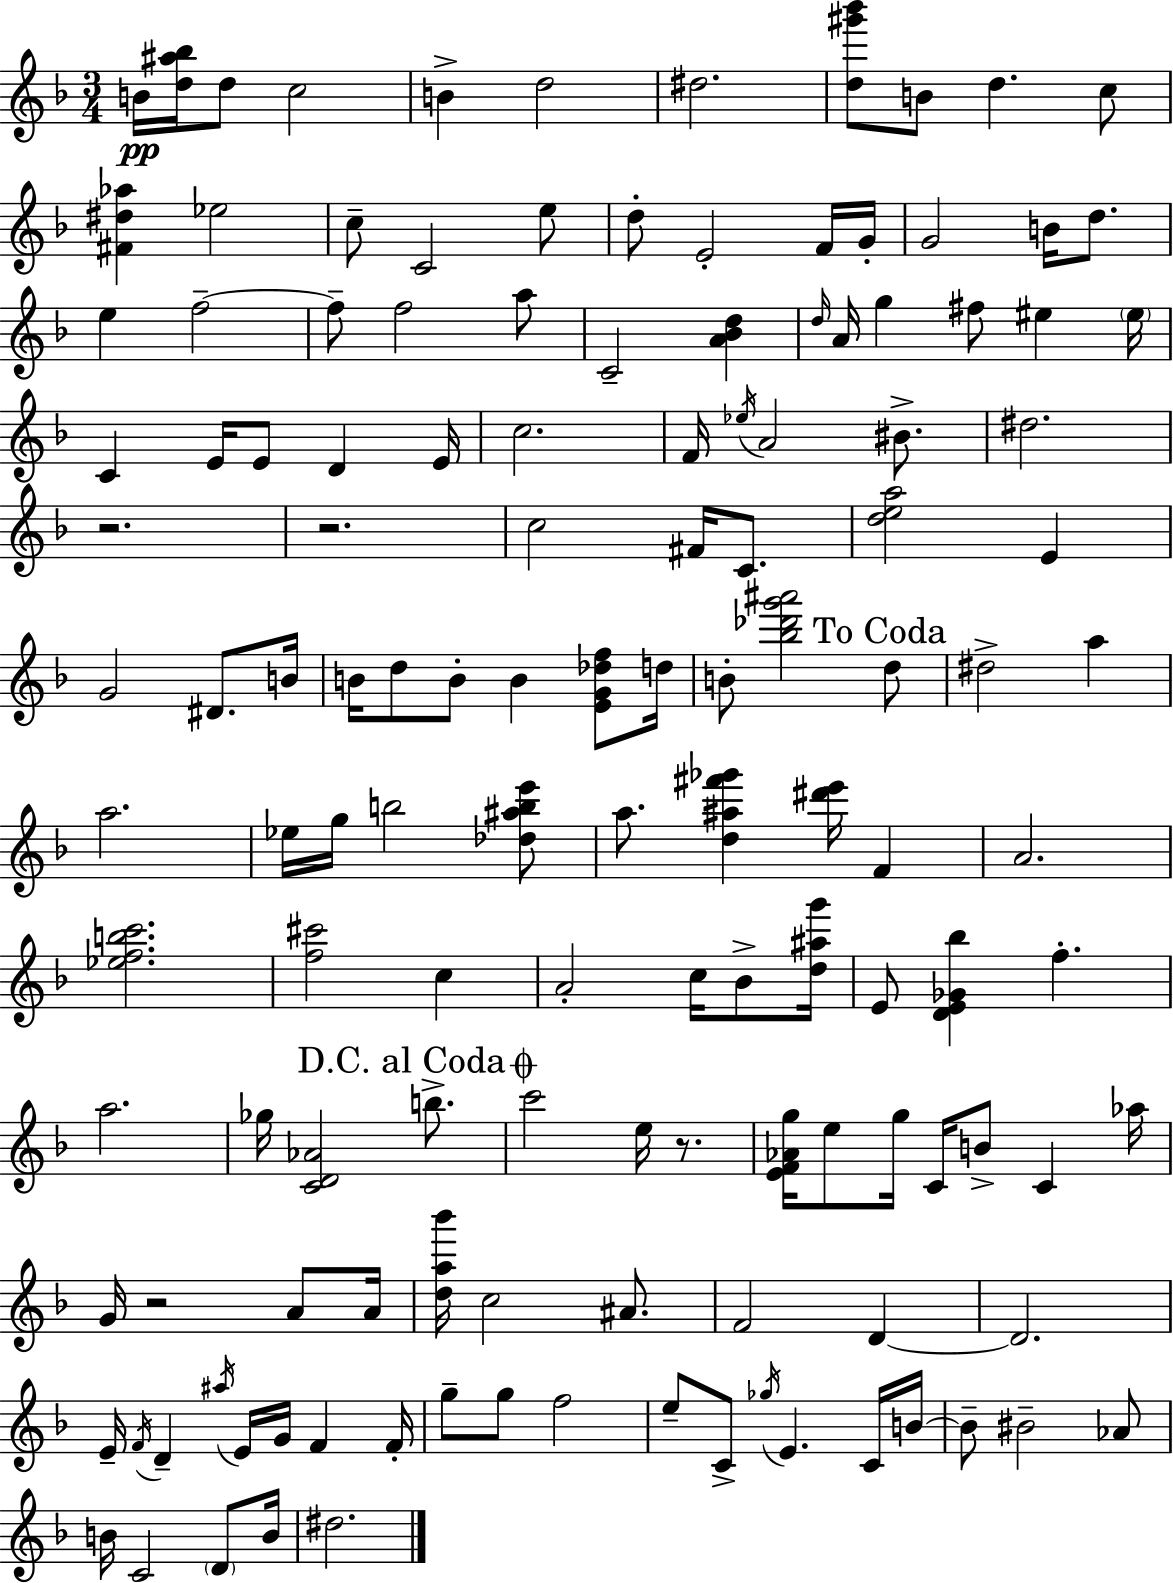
{
  \clef treble
  \numericTimeSignature
  \time 3/4
  \key d \minor
  b'16\pp <d'' ais'' bes''>16 d''8 c''2 | b'4-> d''2 | dis''2. | <d'' gis''' bes'''>8 b'8 d''4. c''8 | \break <fis' dis'' aes''>4 ees''2 | c''8-- c'2 e''8 | d''8-. e'2-. f'16 g'16-. | g'2 b'16 d''8. | \break e''4 f''2--~ | f''8-- f''2 a''8 | c'2-- <a' bes' d''>4 | \grace { d''16 } a'16 g''4 fis''8 eis''4 \parenthesize eis''16 | \break c'4 e'16 e'8 d'4 e'16 | c''2. | f'16 \acciaccatura { ees''16 } a'2 bis'8.-> | dis''2. | \break r2. | r2. | c''2 fis'16 c'8. | <d'' e'' a''>2 e'4 | \break g'2 dis'8. b'16 | b'16 d''8 b'8-. b'4 <e' g' des'' f''>8 d''16 | b'8-. <bes'' des''' g''' ais'''>2 d''8 | \once \override Score.RehearsalMark.break-visibility = #begin-of-line-invisible \once \override Score.RehearsalMark.self-alignment-X = #RIGHT \mark "To Coda" dis''2-> a''4 | \break a''2. | ees''16 g''16 b''2 <des'' ais'' b'' e'''>8 | a''8. <d'' ais'' fis''' ges'''>4 <dis''' e'''>16 f'4 | a'2. | \break <ees'' f'' b'' c'''>2. | <f'' cis'''>2 c''4 | a'2-. c''16 bes'8-> <d'' ais'' g'''>16 | e'8 <d' e' ges' bes''>4 f''4.-. | \break a''2. | ges''16 <c' d' aes'>2 b''8.-> | \once \override Score.RehearsalMark.break-visibility = #begin-of-line-invisible \once \override Score.RehearsalMark.self-alignment-X = #RIGHT \mark "D.C. al Coda" <>^\markup { \musicglyph "scripts.coda" } c'''2 e''16 r8. | <e' f' aes' g''>16 e''8 g''16 c'16 b'8-> c'4 aes''16 | \break g'16 r2 a'8 a'16 | <d'' a'' bes'''>16 c''2 ais'8. | f'2 d'4~ | d'2. | \break e'16-- \acciaccatura { f'16 } d'4-- \acciaccatura { ais''16 } e'16 g'16 f'4 f'16-. | g''8-- g''8 f''2 | e''8-- c'8-> \acciaccatura { ges''16 } e'4. c'16 b'16~ | b'8-- bis'2-- aes'8 | \break b'16 c'2 \parenthesize d'8 b'16 | dis''2. | \bar "|."
}